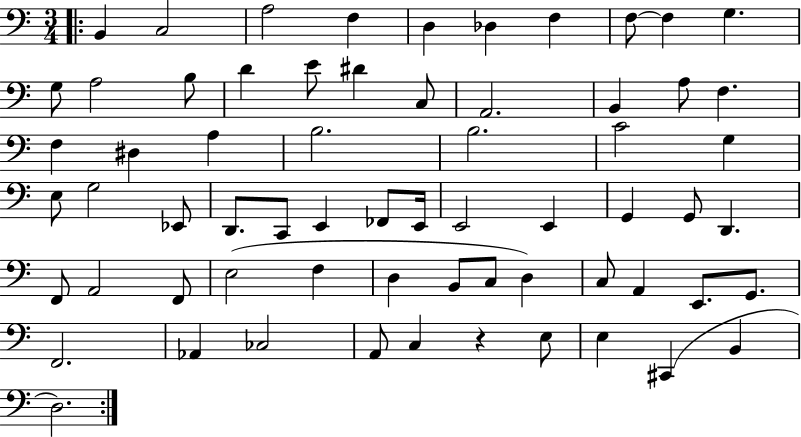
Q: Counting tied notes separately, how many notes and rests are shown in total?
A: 65